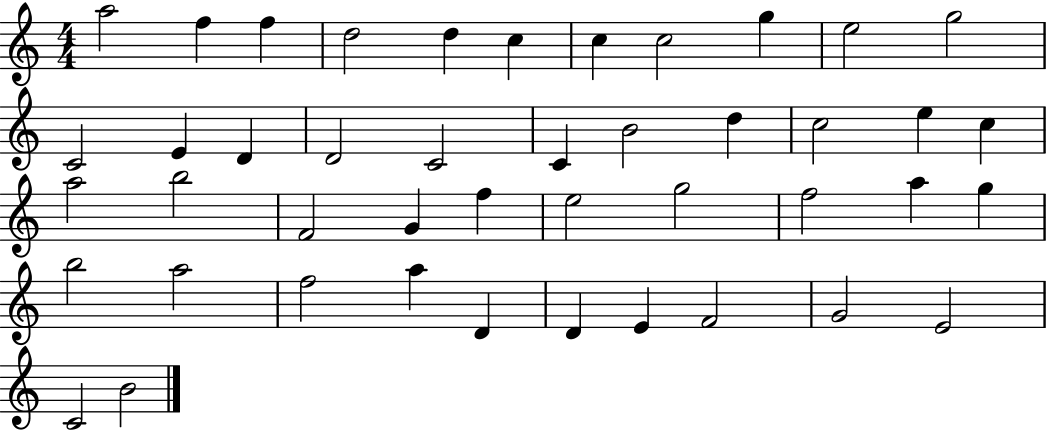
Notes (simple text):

A5/h F5/q F5/q D5/h D5/q C5/q C5/q C5/h G5/q E5/h G5/h C4/h E4/q D4/q D4/h C4/h C4/q B4/h D5/q C5/h E5/q C5/q A5/h B5/h F4/h G4/q F5/q E5/h G5/h F5/h A5/q G5/q B5/h A5/h F5/h A5/q D4/q D4/q E4/q F4/h G4/h E4/h C4/h B4/h